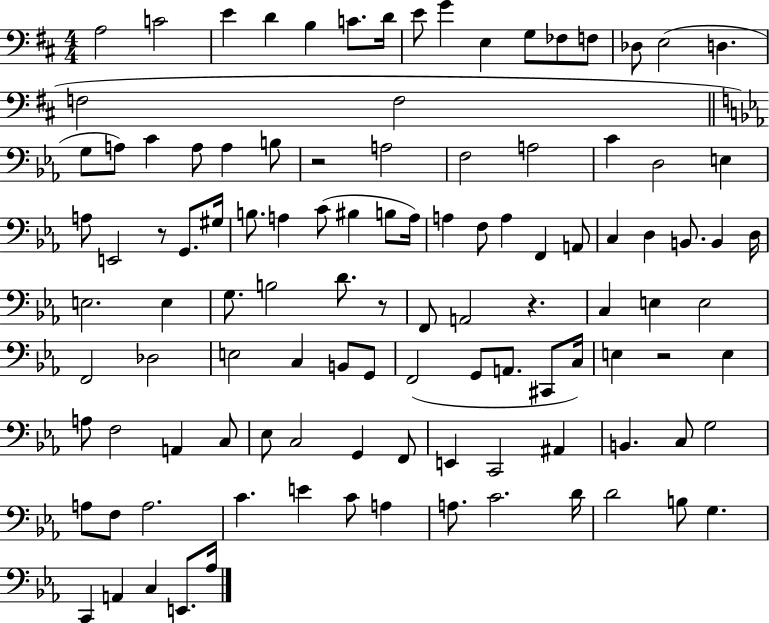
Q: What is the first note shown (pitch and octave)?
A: A3